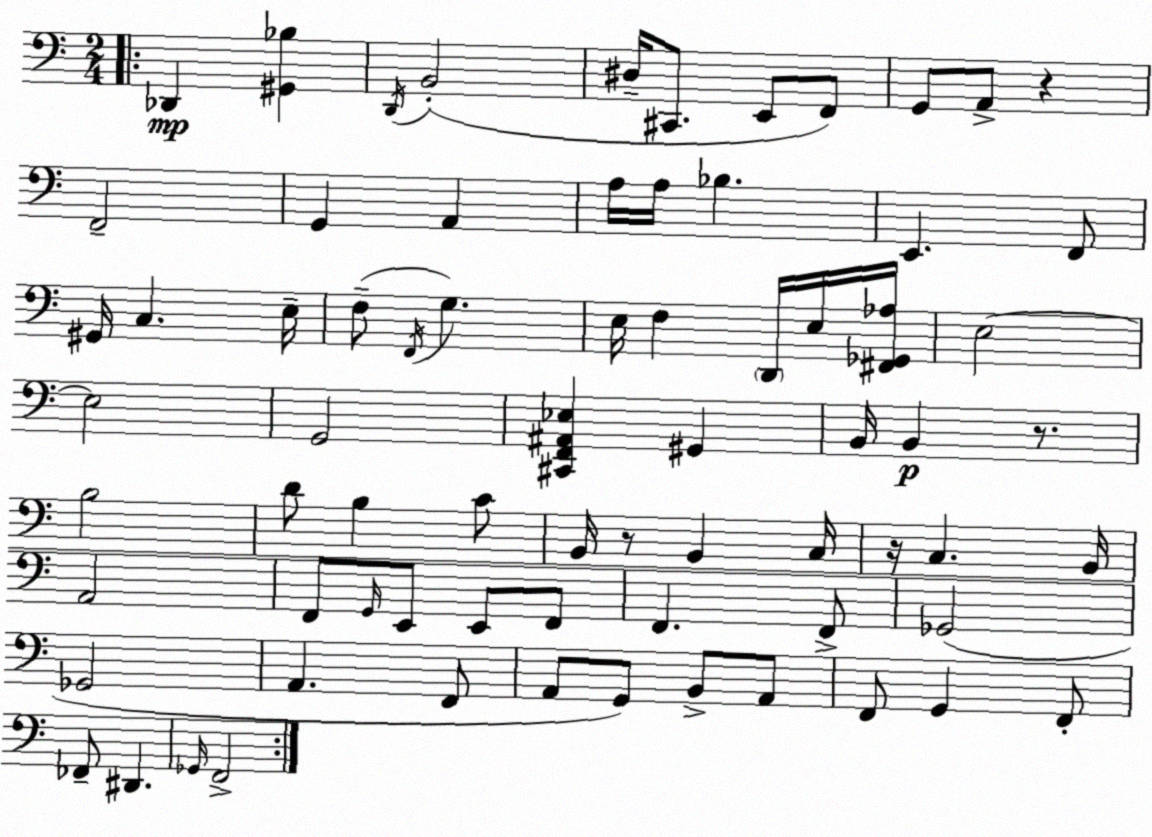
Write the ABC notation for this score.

X:1
T:
M:2/4
L:1/8
K:C clef=bass
|: !mp!_D,,2 [^G,,_B,]2 | {/D,,/2} (.B,,4 | !tenuto!^D,/2 ^C,,3/2 E,, F,,) | G,, !accent!A,, z2 |
!tenuto!F,,4 | G,,2 A,,2 | A,/2 A,/2 _B,3 | E,,3 F,, |
^G,,/2 C,3 !tenuto!E,/2 | (!tenuto!F, {/F,,/2} G,3) | E,/2 F,2 D,,/2 E,/2 [^F,,_G,,_A,]/2 | E,4- |
E,4 | G,,4 | [^C,,F,,^A,,_E,]2 ^G,,2 | B,,/2 !p!B,,2 z3/2 |
B,4 | D B,2 C | B,,/2 z B,,2 C,/2 | z/2 C,3 B,,/2 |
A,,4 | F,, {G,,/2} E,, E,, F,, | F,,3 !accent!F,, | (_G,,4 |
_G,,4 | A,,3 F,, | A,, G,,) !accent!B,, A,, | F,, G,,2 .F,, |
!tenuto!_F,, ^D,,3 | {_G,,/2} !accent!F,,4 :|